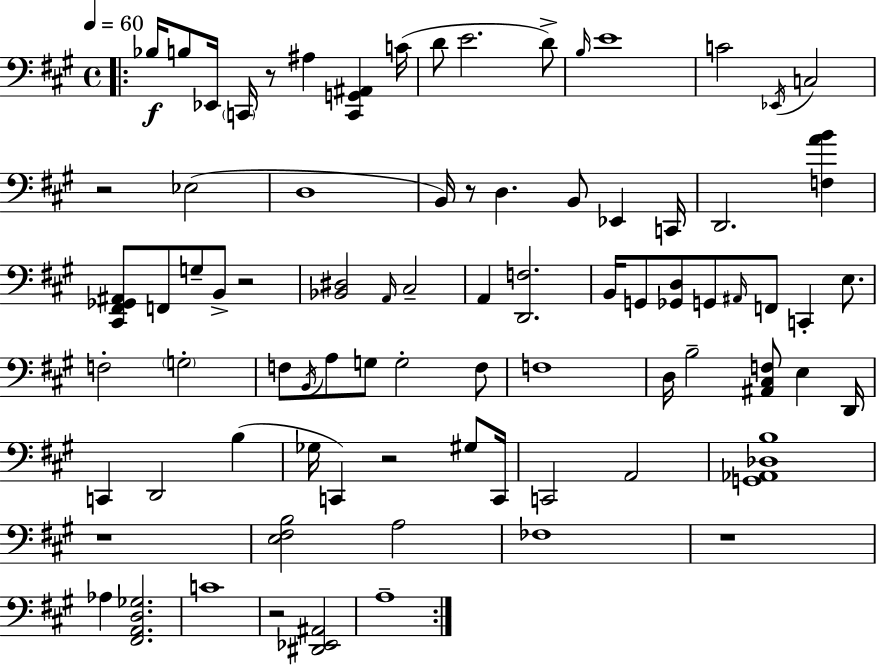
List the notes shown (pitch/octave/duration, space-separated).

Bb3/s B3/e Eb2/s C2/s R/e A#3/q [C2,G2,A#2]/q C4/s D4/e E4/h. D4/e {B3/s} E4/w C4/h {Eb2/s} C3/h R/h Eb3/h D3/w B2/s R/e D3/q. B2/e Eb2/q C2/s D2/h. [F3,A4,B4]/q [C#2,F#2,Gb2,A#2]/e F2/e G3/e B2/e R/h [Bb2,D#3]/h {A2/s} C#3/h A2/q [D2,F3]/h. B2/s G2/e [Gb2,D3]/e G2/e {A#2/s} F2/e C2/q E3/e. F3/h G3/h F3/e {B2/s} A3/e G3/e G3/h F3/e F3/w D3/s B3/h [A#2,C#3,F3]/e E3/q D2/s C2/q D2/h B3/q Gb3/s C2/q R/h G#3/e C2/s C2/h A2/h [G2,Ab2,Db3,B3]/w R/w [E3,F#3,B3]/h A3/h Fb3/w R/w Ab3/q [F#2,A2,D3,Gb3]/h. C4/w R/h [D#2,Eb2,A#2]/h A3/w